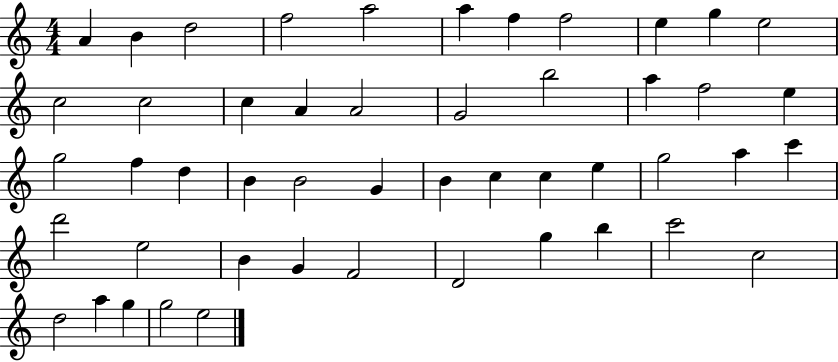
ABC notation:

X:1
T:
M:4/4
L:1/8
K:C
A2 B2 d4 | f4 a4 | a2 f2 f4 | e2 g2 e4 |
c4 c4 | c2 A2 A4 | G4 b4 | a2 f4 e2 |
g4 f2 d2 | B2 B4 G2 | B2 c2 c2 e2 | g4 a2 c'2 |
d'4 e4 | B2 G2 F4 | D4 g2 b2 | c'4 c4 |
d4 a2 g2 | g4 e4 |]